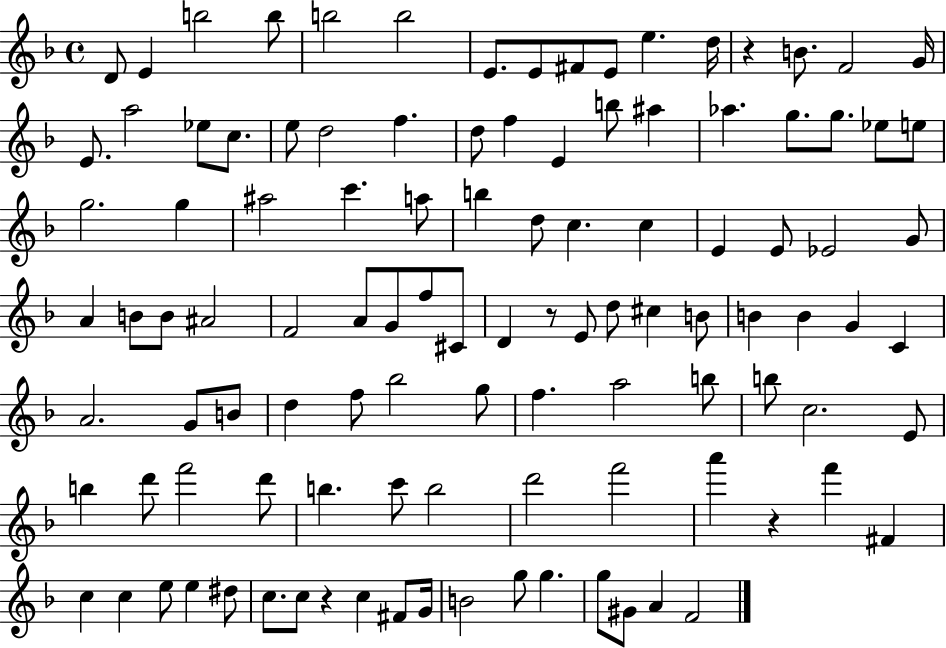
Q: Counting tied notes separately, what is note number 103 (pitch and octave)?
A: G#4